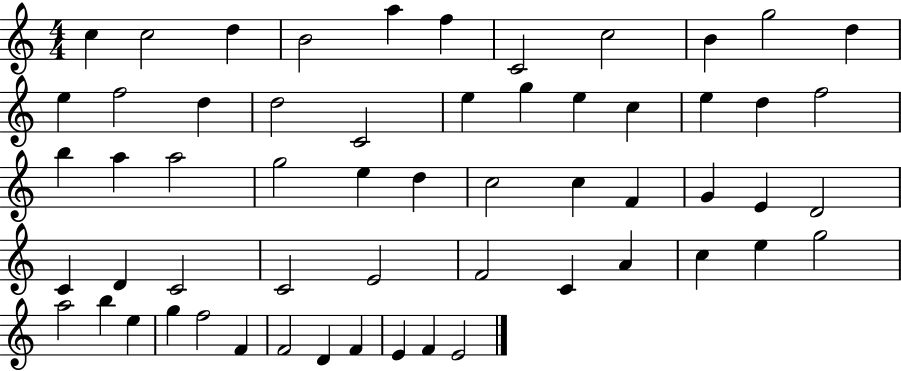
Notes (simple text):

C5/q C5/h D5/q B4/h A5/q F5/q C4/h C5/h B4/q G5/h D5/q E5/q F5/h D5/q D5/h C4/h E5/q G5/q E5/q C5/q E5/q D5/q F5/h B5/q A5/q A5/h G5/h E5/q D5/q C5/h C5/q F4/q G4/q E4/q D4/h C4/q D4/q C4/h C4/h E4/h F4/h C4/q A4/q C5/q E5/q G5/h A5/h B5/q E5/q G5/q F5/h F4/q F4/h D4/q F4/q E4/q F4/q E4/h